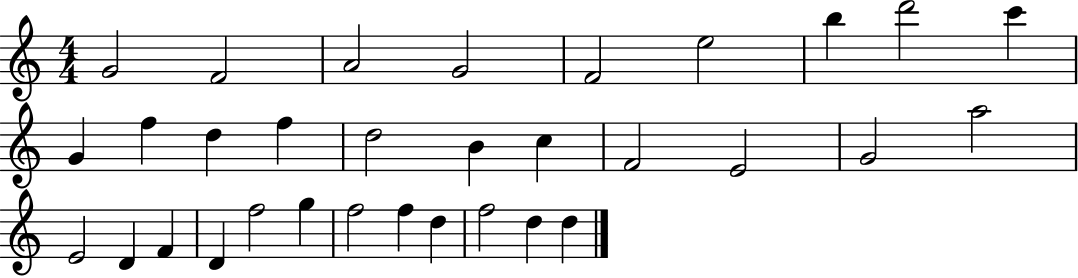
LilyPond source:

{
  \clef treble
  \numericTimeSignature
  \time 4/4
  \key c \major
  g'2 f'2 | a'2 g'2 | f'2 e''2 | b''4 d'''2 c'''4 | \break g'4 f''4 d''4 f''4 | d''2 b'4 c''4 | f'2 e'2 | g'2 a''2 | \break e'2 d'4 f'4 | d'4 f''2 g''4 | f''2 f''4 d''4 | f''2 d''4 d''4 | \break \bar "|."
}